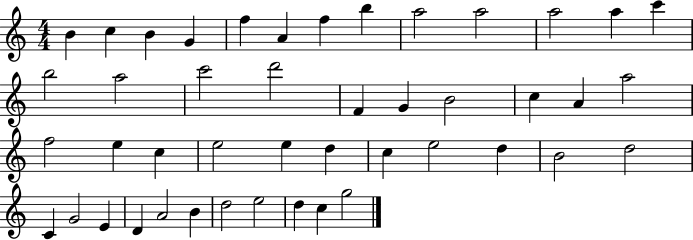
{
  \clef treble
  \numericTimeSignature
  \time 4/4
  \key c \major
  b'4 c''4 b'4 g'4 | f''4 a'4 f''4 b''4 | a''2 a''2 | a''2 a''4 c'''4 | \break b''2 a''2 | c'''2 d'''2 | f'4 g'4 b'2 | c''4 a'4 a''2 | \break f''2 e''4 c''4 | e''2 e''4 d''4 | c''4 e''2 d''4 | b'2 d''2 | \break c'4 g'2 e'4 | d'4 a'2 b'4 | d''2 e''2 | d''4 c''4 g''2 | \break \bar "|."
}